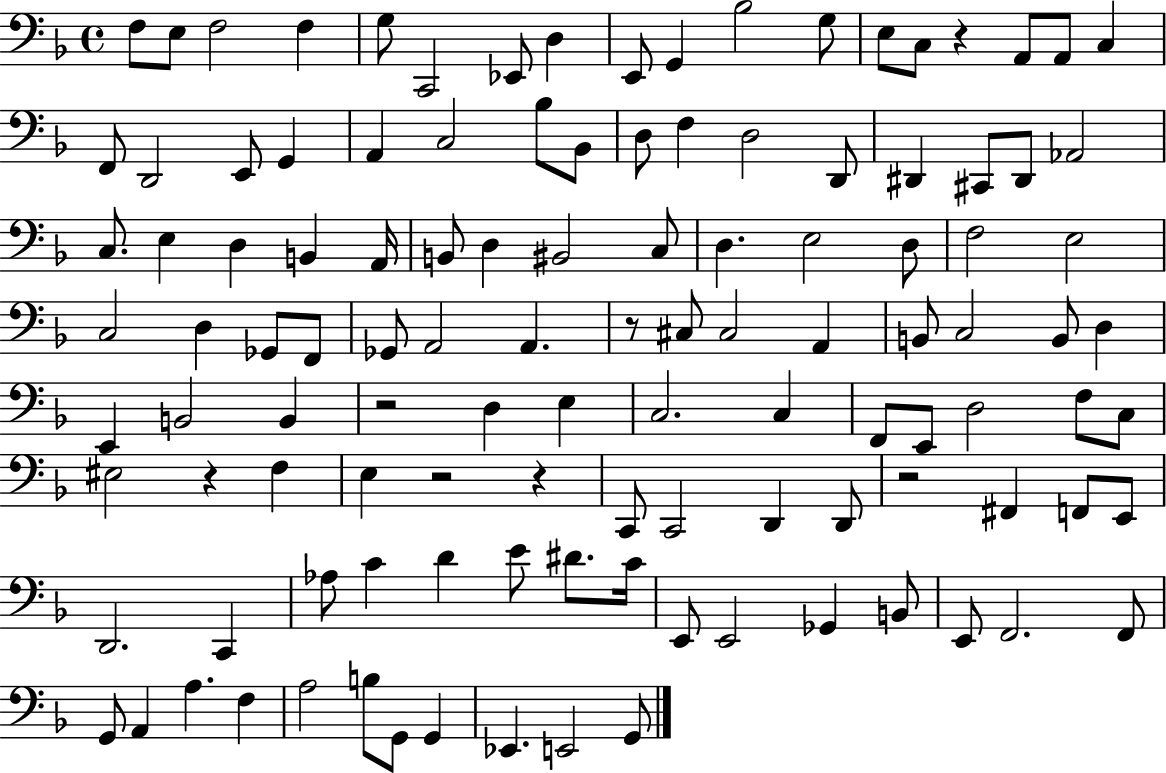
F3/e E3/e F3/h F3/q G3/e C2/h Eb2/e D3/q E2/e G2/q Bb3/h G3/e E3/e C3/e R/q A2/e A2/e C3/q F2/e D2/h E2/e G2/q A2/q C3/h Bb3/e Bb2/e D3/e F3/q D3/h D2/e D#2/q C#2/e D#2/e Ab2/h C3/e. E3/q D3/q B2/q A2/s B2/e D3/q B#2/h C3/e D3/q. E3/h D3/e F3/h E3/h C3/h D3/q Gb2/e F2/e Gb2/e A2/h A2/q. R/e C#3/e C#3/h A2/q B2/e C3/h B2/e D3/q E2/q B2/h B2/q R/h D3/q E3/q C3/h. C3/q F2/e E2/e D3/h F3/e C3/e E#3/h R/q F3/q E3/q R/h R/q C2/e C2/h D2/q D2/e R/h F#2/q F2/e E2/e D2/h. C2/q Ab3/e C4/q D4/q E4/e D#4/e. C4/s E2/e E2/h Gb2/q B2/e E2/e F2/h. F2/e G2/e A2/q A3/q. F3/q A3/h B3/e G2/e G2/q Eb2/q. E2/h G2/e